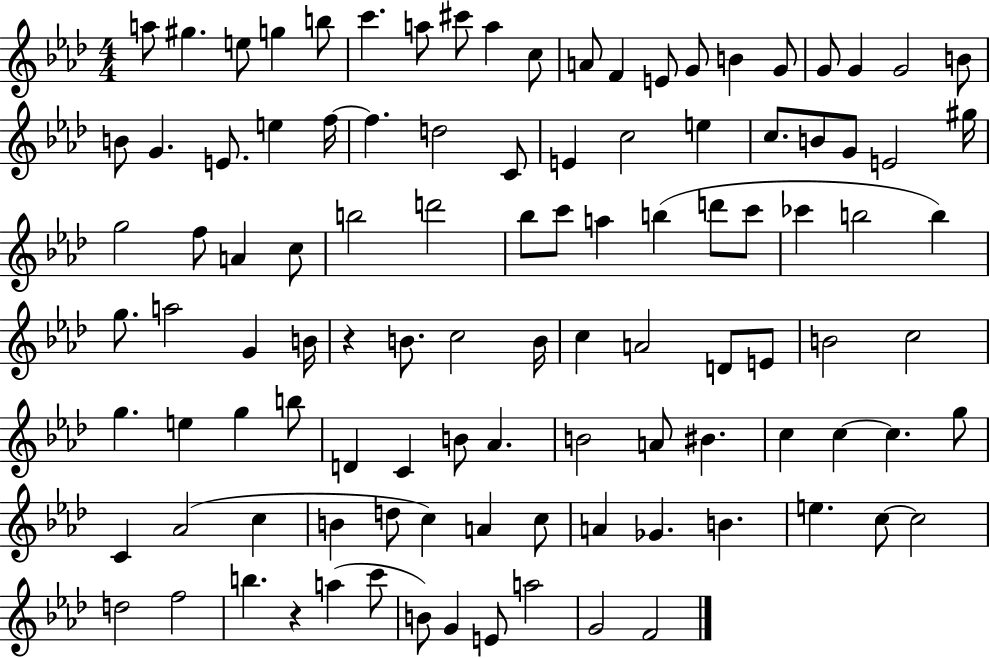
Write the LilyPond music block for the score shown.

{
  \clef treble
  \numericTimeSignature
  \time 4/4
  \key aes \major
  a''8 gis''4. e''8 g''4 b''8 | c'''4. a''8 cis'''8 a''4 c''8 | a'8 f'4 e'8 g'8 b'4 g'8 | g'8 g'4 g'2 b'8 | \break b'8 g'4. e'8. e''4 f''16~ | f''4. d''2 c'8 | e'4 c''2 e''4 | c''8. b'8 g'8 e'2 gis''16 | \break g''2 f''8 a'4 c''8 | b''2 d'''2 | bes''8 c'''8 a''4 b''4( d'''8 c'''8 | ces'''4 b''2 b''4) | \break g''8. a''2 g'4 b'16 | r4 b'8. c''2 b'16 | c''4 a'2 d'8 e'8 | b'2 c''2 | \break g''4. e''4 g''4 b''8 | d'4 c'4 b'8 aes'4. | b'2 a'8 bis'4. | c''4 c''4~ c''4. g''8 | \break c'4 aes'2( c''4 | b'4 d''8 c''4) a'4 c''8 | a'4 ges'4. b'4. | e''4. c''8~ c''2 | \break d''2 f''2 | b''4. r4 a''4( c'''8 | b'8) g'4 e'8 a''2 | g'2 f'2 | \break \bar "|."
}